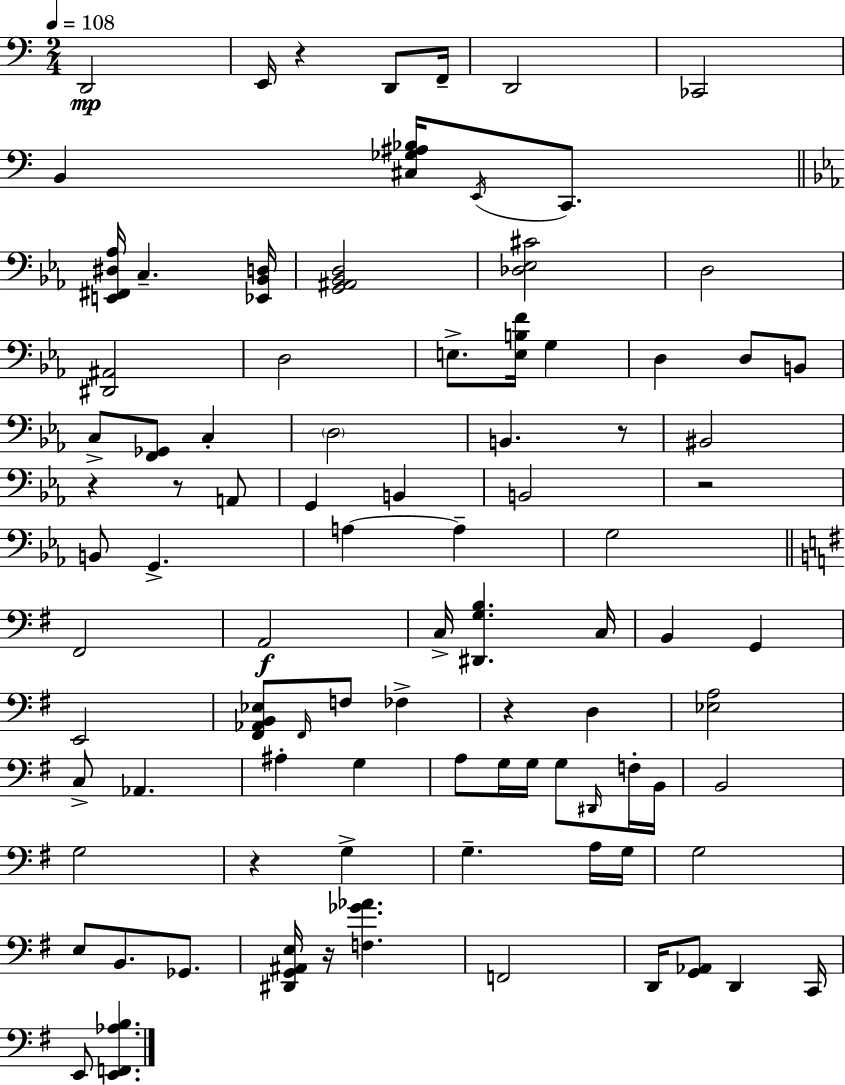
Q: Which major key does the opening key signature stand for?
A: C major